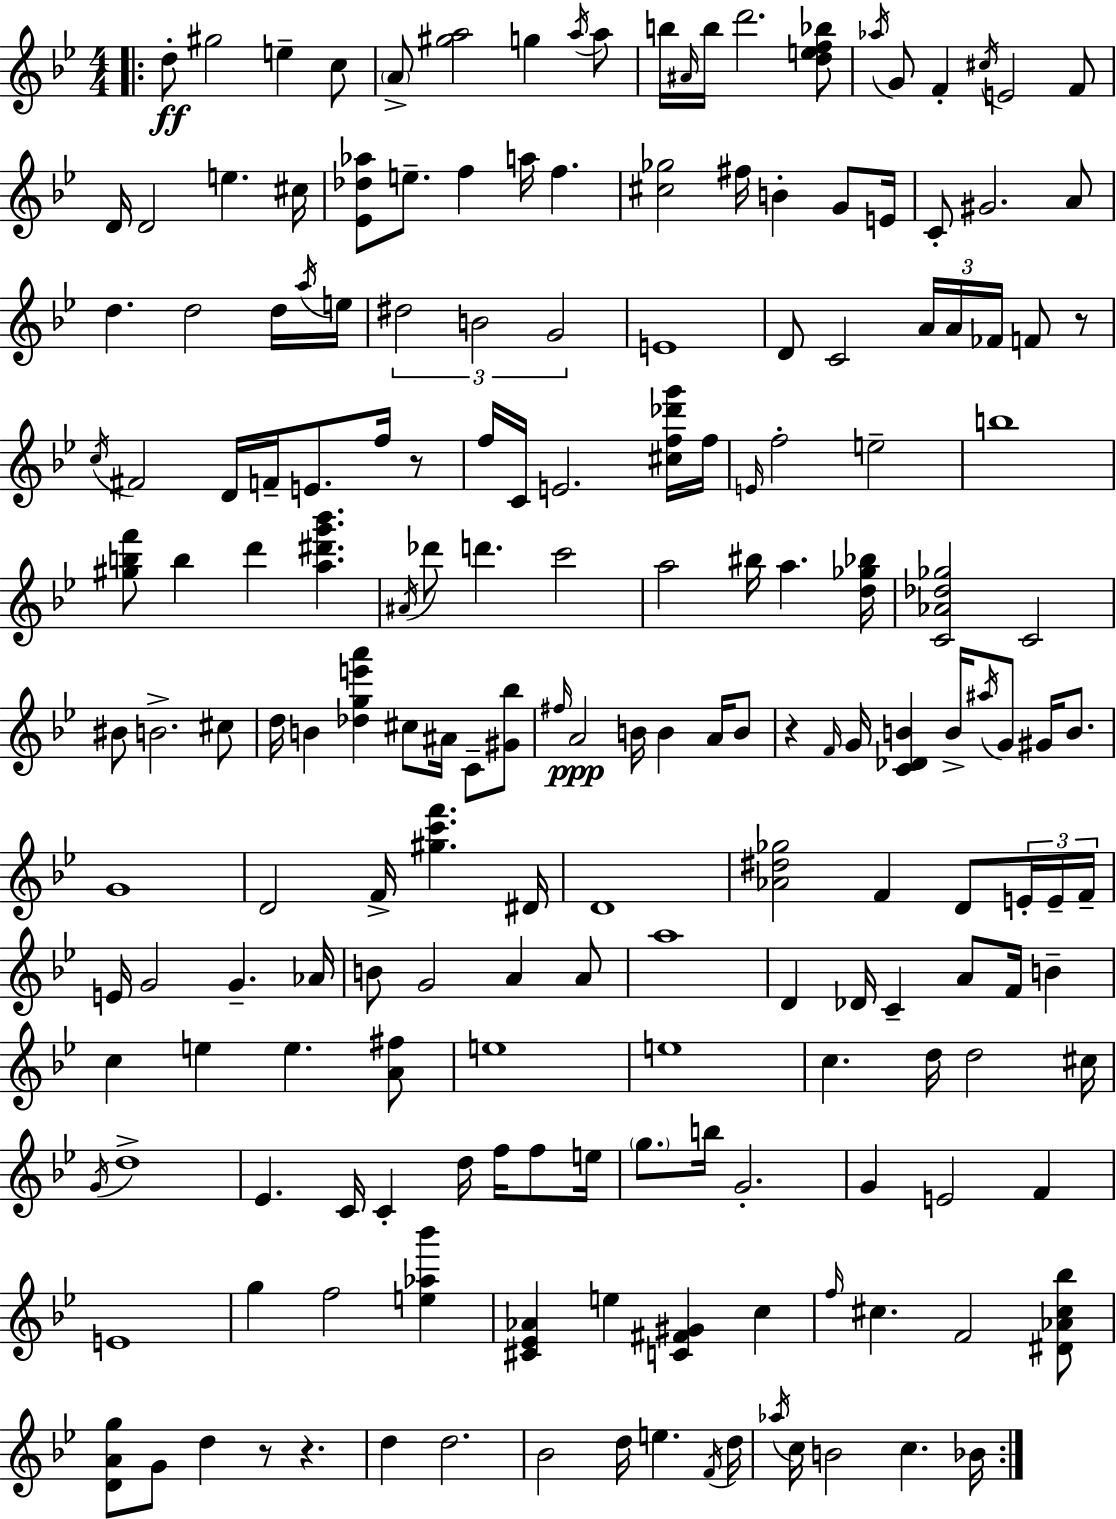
{
  \clef treble
  \numericTimeSignature
  \time 4/4
  \key g \minor
  \repeat volta 2 { \bar ".|:" d''8-.\ff gis''2 e''4-- c''8 | \parenthesize a'8-> <gis'' a''>2 g''4 \acciaccatura { a''16 } a''8 | b''16 \grace { ais'16 } b''16 d'''2. <d'' e'' f'' bes''>8 | \acciaccatura { aes''16 } g'8 f'4-. \acciaccatura { cis''16 } e'2 f'8 | \break d'16 d'2 e''4. cis''16 | <ees' des'' aes''>8 e''8.-- f''4 a''16 f''4. | <cis'' ges''>2 fis''16 b'4-. g'8 e'16 | c'8-. gis'2. a'8 | \break d''4. d''2 d''16 \acciaccatura { a''16 } e''16 | \tuplet 3/2 { dis''2 b'2 g'2 } | e'1 | d'8 c'2 \tuplet 3/2 { a'16 a'16 fes'16 } f'8 r8 | \break \acciaccatura { c''16 } fis'2 d'16 f'16-- e'8. f''16 r8 | f''16 c'16 e'2. <cis'' f'' des''' g'''>16 f''16 | \grace { e'16 } f''2-. e''2-- | b''1 | \break <gis'' b'' f'''>8 b''4 d'''4 <a'' dis''' g''' bes'''>4. | \acciaccatura { ais'16 } des'''8 d'''4. c'''2 | a''2 bis''16 a''4. <d'' ges'' bes''>16 | <c' aes' des'' ges''>2 c'2 | \break bis'8 b'2.-> cis''8 | d''16 b'4 <des'' g'' e''' a'''>4 cis''8 ais'16 c'8-- <gis' bes''>8 | \grace { fis''16 } a'2\ppp b'16 b'4 a'16 b'8 | r4 \grace { f'16 } g'16 <c' des' b'>4 b'16-> \acciaccatura { ais''16 } g'8 gis'16 b'8. | \break g'1 | d'2 f'16-> <gis'' c''' f'''>4. dis'16 | d'1 | <aes' dis'' ges''>2 f'4 d'8 \tuplet 3/2 { e'16-. e'16-- f'16-- } | \break e'16 g'2 g'4.-- aes'16 | b'8 g'2 a'4 a'8 | a''1 | d'4 des'16 c'4-- a'8 f'16 b'4-- | \break c''4 e''4 e''4. <a' fis''>8 | e''1 | e''1 | c''4. d''16 d''2 cis''16 | \break \acciaccatura { g'16 } d''1-> | ees'4. c'16 c'4-. d''16 f''16 f''8 e''16 | \parenthesize g''8. b''16 g'2.-. | g'4 e'2 f'4 | \break e'1 | g''4 f''2 <e'' aes'' bes'''>4 | <cis' ees' aes'>4 e''4 <c' fis' gis'>4 c''4 | \grace { f''16 } cis''4. f'2 <dis' aes' cis'' bes''>8 | \break <d' a' g''>8 g'8 d''4 r8 r4. | d''4 d''2. | bes'2 d''16 e''4. \acciaccatura { f'16 } d''16 | \acciaccatura { aes''16 } c''16 b'2 c''4. bes'16 | \break }
}